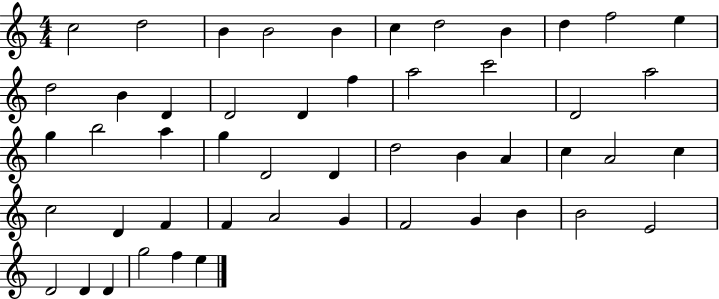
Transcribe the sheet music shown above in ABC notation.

X:1
T:
M:4/4
L:1/8
K:C
c4 d4 | B2 B4 B2 | c2 d4 B2 | d2 f4 e2 |
d4 B2 D2 | D4 D2 f2 | a4 c'4 | D4 a4 |
g2 b4 a2 | g2 D4 D2 | d4 B2 A2 | c2 A4 c2 |
c4 D2 F2 | F2 A4 G2 | F4 G2 B2 | B4 E4 |
D4 D2 D2 | g4 f2 e2 |]